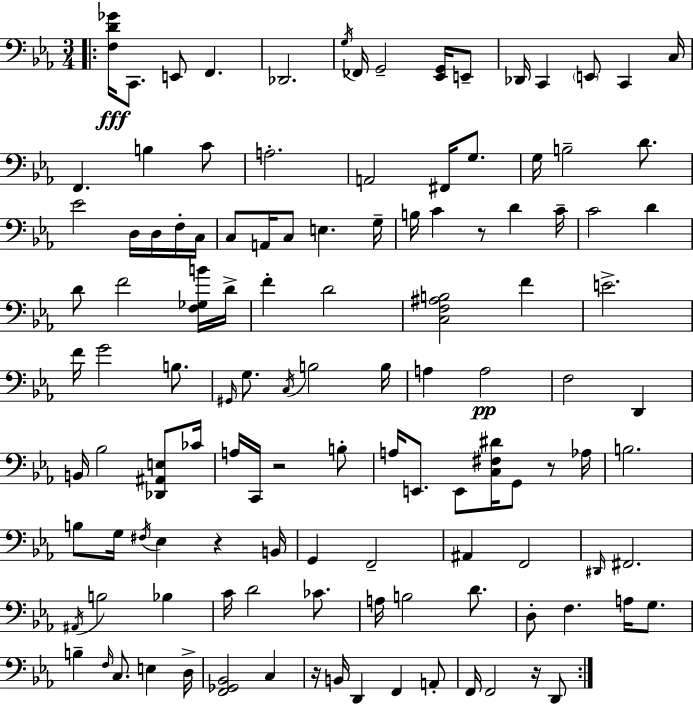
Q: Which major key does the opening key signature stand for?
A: Eb major